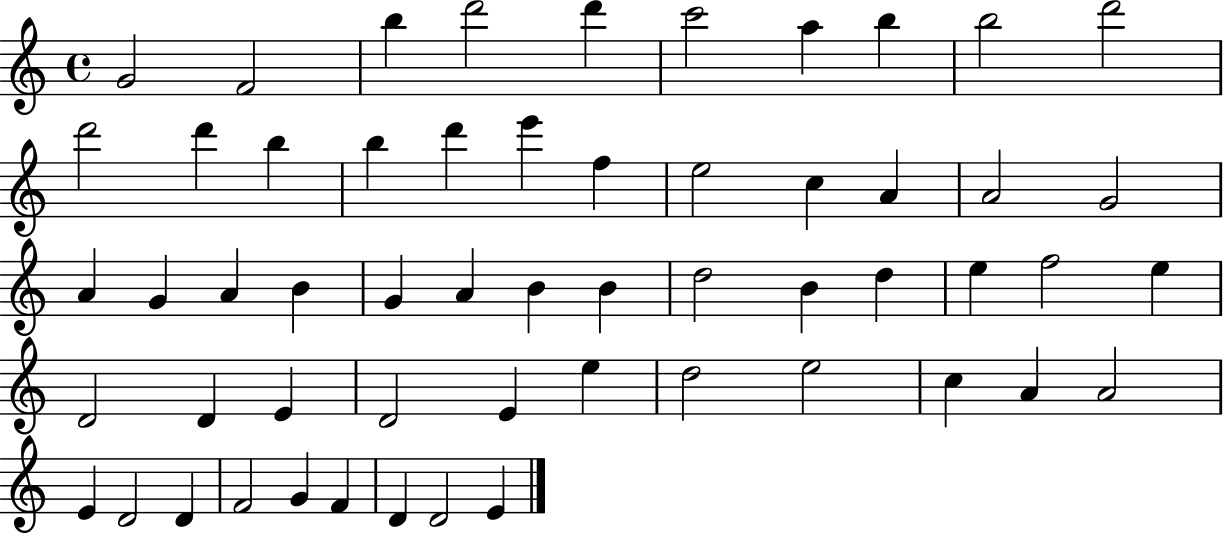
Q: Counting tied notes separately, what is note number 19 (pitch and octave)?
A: C5